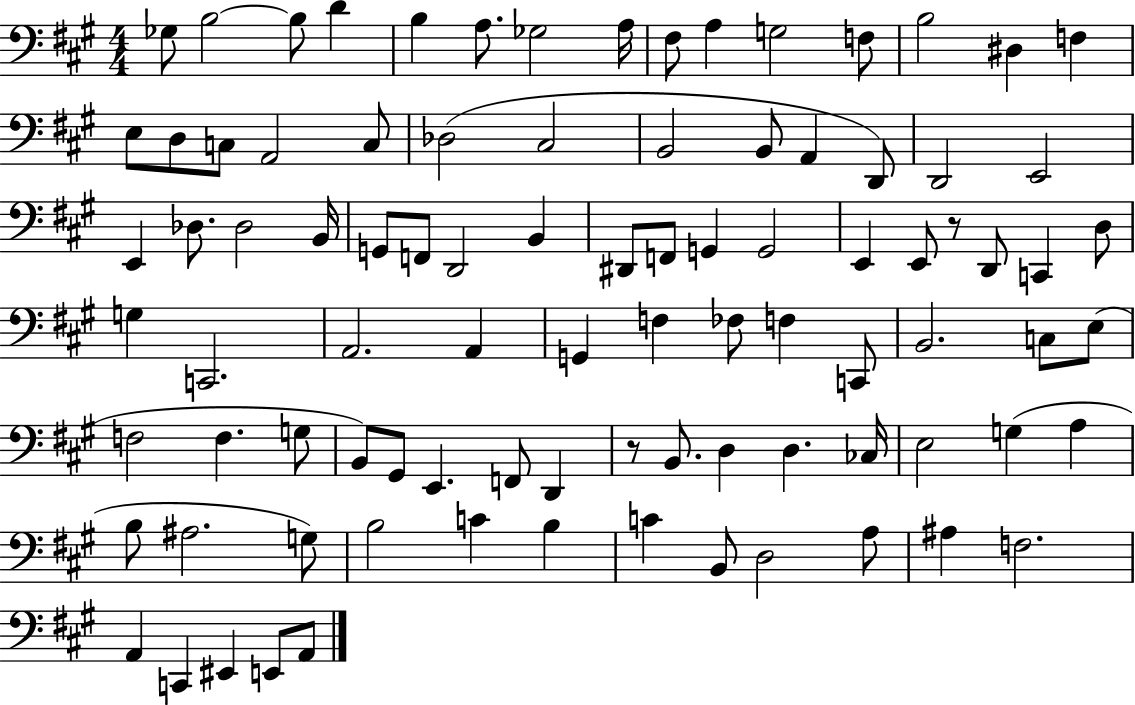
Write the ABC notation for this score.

X:1
T:
M:4/4
L:1/8
K:A clef=bass
_G, B,4- B, D2 | B,2 A,3/2 _G,4 A,/2 | F, A,2 =G,4 =F, | B,4 ^D,2 =F,2 |
E, D, =C, A,,4 =C, | (_D,4 C,4 | B,,4 B,, A,,2 D,,) | D,,4 E,,4 |
E,,2 _D,3/2 _D,4 B,,/2 | =G,, =F,, D,,4 B,,2 | ^D,, =F,, =G,,2 =G,,4 | E,,2 E,, z D,, =C,,2 D, |
=G,2 =C,,6 | A,,6 A,,2 | =G,,2 =F,2 _F, =F,2 =C,, | B,,6 =C, (E, |
=F,4 =F,3 =G, | B,,) G,, E,,3 =F,, D,,2 | z B,,3/2 D,2 D,3 _C,/2 | E,4 (=G,2 A,2 |
B, ^A,6 =G,) | B,4 =C2 B,2 | =C2 B,, D,4 A, | ^A,2 =F,6 |
A,,2 =C,,2 ^E,,2 =E,, A,, |]